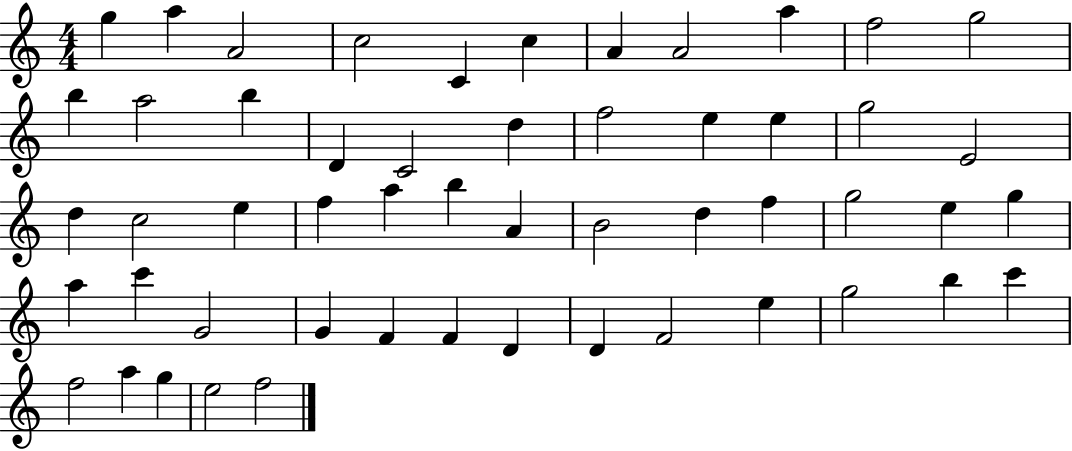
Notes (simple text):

G5/q A5/q A4/h C5/h C4/q C5/q A4/q A4/h A5/q F5/h G5/h B5/q A5/h B5/q D4/q C4/h D5/q F5/h E5/q E5/q G5/h E4/h D5/q C5/h E5/q F5/q A5/q B5/q A4/q B4/h D5/q F5/q G5/h E5/q G5/q A5/q C6/q G4/h G4/q F4/q F4/q D4/q D4/q F4/h E5/q G5/h B5/q C6/q F5/h A5/q G5/q E5/h F5/h